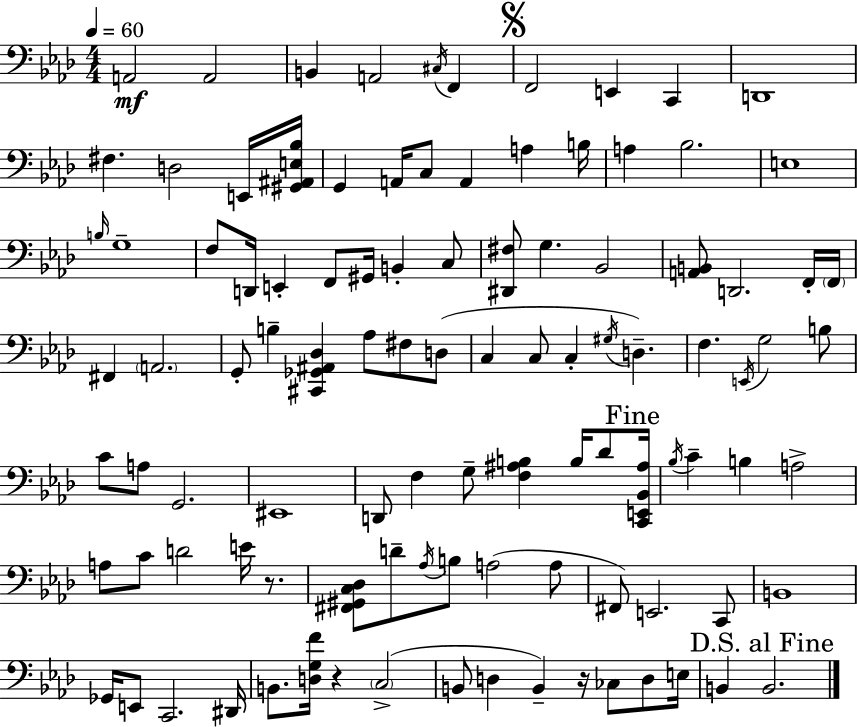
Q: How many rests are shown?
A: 3